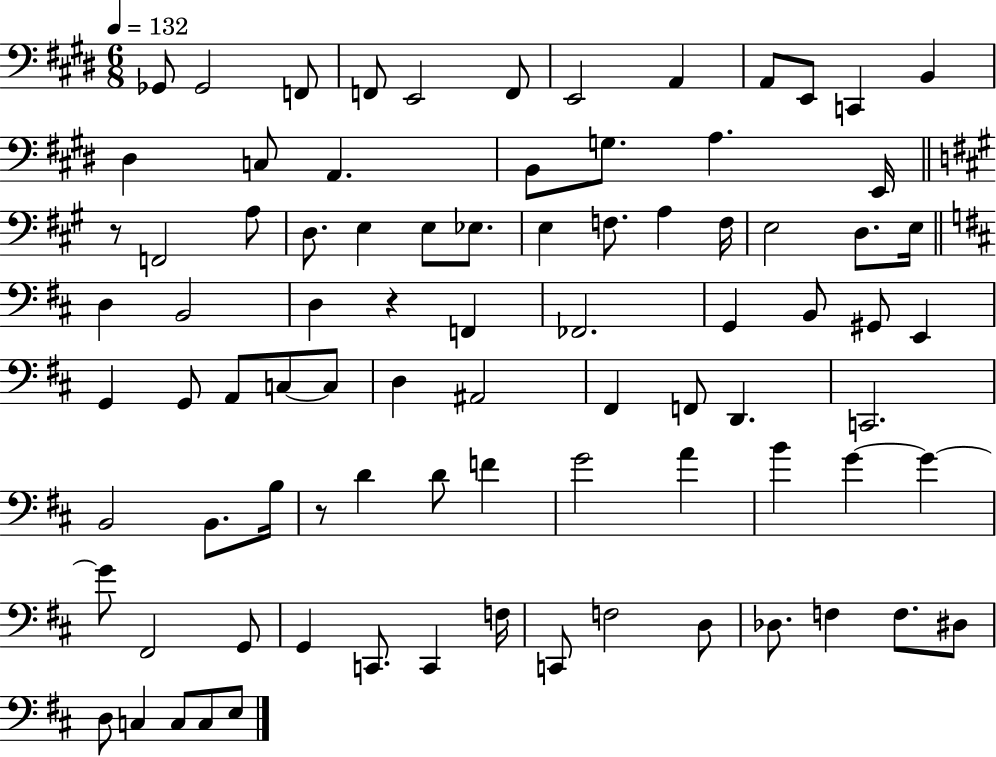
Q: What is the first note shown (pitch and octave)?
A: Gb2